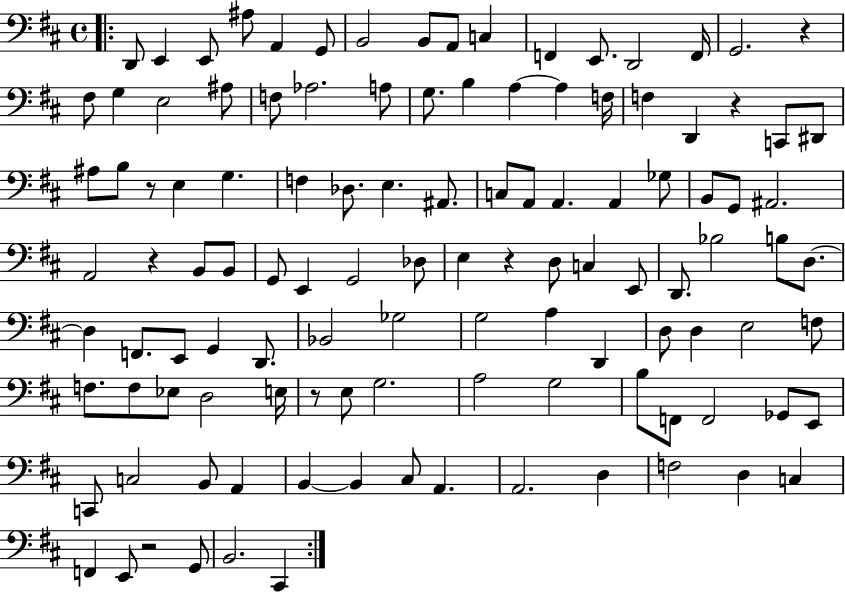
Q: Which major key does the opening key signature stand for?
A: D major